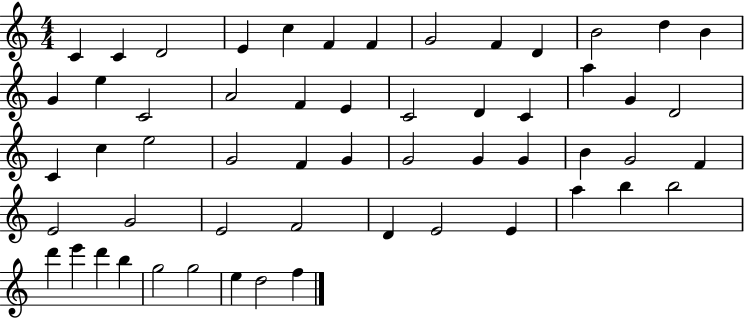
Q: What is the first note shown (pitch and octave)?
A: C4